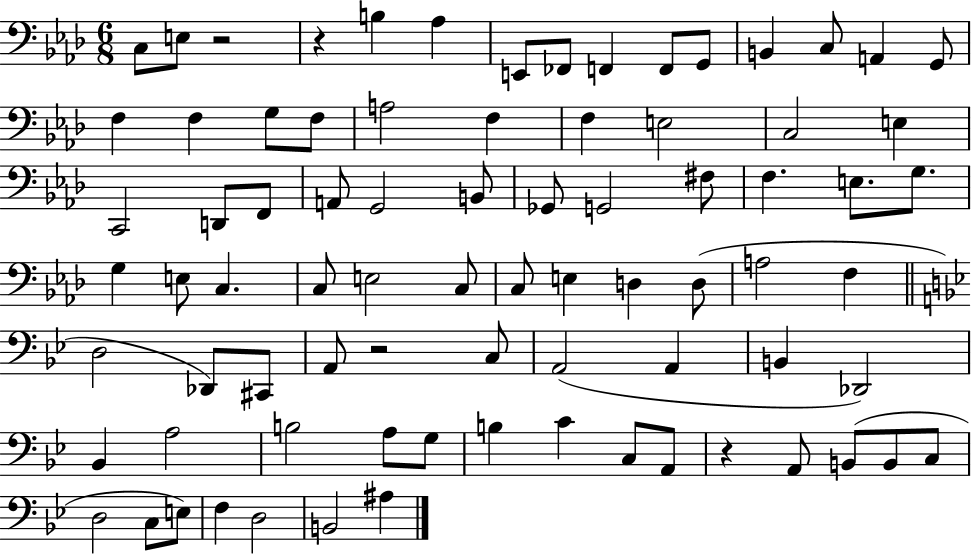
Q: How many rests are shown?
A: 4